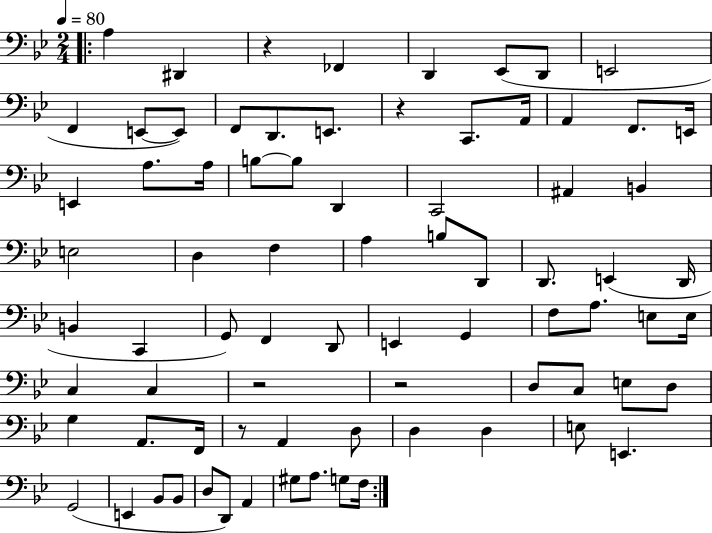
A3/q D#2/q R/q Fb2/q D2/q Eb2/e D2/e E2/h F2/q E2/e E2/e F2/e D2/e. E2/e. R/q C2/e. A2/s A2/q F2/e. E2/s E2/q A3/e. A3/s B3/e B3/e D2/q C2/h A#2/q B2/q E3/h D3/q F3/q A3/q B3/e D2/e D2/e. E2/q D2/s B2/q C2/q G2/e F2/q D2/e E2/q G2/q F3/e A3/e. E3/e E3/s C3/q C3/q R/h R/h D3/e C3/e E3/e D3/e G3/q A2/e. F2/s R/e A2/q D3/e D3/q D3/q E3/e E2/q. G2/h E2/q Bb2/e Bb2/e D3/e D2/e A2/q G#3/e A3/e. G3/e F3/s